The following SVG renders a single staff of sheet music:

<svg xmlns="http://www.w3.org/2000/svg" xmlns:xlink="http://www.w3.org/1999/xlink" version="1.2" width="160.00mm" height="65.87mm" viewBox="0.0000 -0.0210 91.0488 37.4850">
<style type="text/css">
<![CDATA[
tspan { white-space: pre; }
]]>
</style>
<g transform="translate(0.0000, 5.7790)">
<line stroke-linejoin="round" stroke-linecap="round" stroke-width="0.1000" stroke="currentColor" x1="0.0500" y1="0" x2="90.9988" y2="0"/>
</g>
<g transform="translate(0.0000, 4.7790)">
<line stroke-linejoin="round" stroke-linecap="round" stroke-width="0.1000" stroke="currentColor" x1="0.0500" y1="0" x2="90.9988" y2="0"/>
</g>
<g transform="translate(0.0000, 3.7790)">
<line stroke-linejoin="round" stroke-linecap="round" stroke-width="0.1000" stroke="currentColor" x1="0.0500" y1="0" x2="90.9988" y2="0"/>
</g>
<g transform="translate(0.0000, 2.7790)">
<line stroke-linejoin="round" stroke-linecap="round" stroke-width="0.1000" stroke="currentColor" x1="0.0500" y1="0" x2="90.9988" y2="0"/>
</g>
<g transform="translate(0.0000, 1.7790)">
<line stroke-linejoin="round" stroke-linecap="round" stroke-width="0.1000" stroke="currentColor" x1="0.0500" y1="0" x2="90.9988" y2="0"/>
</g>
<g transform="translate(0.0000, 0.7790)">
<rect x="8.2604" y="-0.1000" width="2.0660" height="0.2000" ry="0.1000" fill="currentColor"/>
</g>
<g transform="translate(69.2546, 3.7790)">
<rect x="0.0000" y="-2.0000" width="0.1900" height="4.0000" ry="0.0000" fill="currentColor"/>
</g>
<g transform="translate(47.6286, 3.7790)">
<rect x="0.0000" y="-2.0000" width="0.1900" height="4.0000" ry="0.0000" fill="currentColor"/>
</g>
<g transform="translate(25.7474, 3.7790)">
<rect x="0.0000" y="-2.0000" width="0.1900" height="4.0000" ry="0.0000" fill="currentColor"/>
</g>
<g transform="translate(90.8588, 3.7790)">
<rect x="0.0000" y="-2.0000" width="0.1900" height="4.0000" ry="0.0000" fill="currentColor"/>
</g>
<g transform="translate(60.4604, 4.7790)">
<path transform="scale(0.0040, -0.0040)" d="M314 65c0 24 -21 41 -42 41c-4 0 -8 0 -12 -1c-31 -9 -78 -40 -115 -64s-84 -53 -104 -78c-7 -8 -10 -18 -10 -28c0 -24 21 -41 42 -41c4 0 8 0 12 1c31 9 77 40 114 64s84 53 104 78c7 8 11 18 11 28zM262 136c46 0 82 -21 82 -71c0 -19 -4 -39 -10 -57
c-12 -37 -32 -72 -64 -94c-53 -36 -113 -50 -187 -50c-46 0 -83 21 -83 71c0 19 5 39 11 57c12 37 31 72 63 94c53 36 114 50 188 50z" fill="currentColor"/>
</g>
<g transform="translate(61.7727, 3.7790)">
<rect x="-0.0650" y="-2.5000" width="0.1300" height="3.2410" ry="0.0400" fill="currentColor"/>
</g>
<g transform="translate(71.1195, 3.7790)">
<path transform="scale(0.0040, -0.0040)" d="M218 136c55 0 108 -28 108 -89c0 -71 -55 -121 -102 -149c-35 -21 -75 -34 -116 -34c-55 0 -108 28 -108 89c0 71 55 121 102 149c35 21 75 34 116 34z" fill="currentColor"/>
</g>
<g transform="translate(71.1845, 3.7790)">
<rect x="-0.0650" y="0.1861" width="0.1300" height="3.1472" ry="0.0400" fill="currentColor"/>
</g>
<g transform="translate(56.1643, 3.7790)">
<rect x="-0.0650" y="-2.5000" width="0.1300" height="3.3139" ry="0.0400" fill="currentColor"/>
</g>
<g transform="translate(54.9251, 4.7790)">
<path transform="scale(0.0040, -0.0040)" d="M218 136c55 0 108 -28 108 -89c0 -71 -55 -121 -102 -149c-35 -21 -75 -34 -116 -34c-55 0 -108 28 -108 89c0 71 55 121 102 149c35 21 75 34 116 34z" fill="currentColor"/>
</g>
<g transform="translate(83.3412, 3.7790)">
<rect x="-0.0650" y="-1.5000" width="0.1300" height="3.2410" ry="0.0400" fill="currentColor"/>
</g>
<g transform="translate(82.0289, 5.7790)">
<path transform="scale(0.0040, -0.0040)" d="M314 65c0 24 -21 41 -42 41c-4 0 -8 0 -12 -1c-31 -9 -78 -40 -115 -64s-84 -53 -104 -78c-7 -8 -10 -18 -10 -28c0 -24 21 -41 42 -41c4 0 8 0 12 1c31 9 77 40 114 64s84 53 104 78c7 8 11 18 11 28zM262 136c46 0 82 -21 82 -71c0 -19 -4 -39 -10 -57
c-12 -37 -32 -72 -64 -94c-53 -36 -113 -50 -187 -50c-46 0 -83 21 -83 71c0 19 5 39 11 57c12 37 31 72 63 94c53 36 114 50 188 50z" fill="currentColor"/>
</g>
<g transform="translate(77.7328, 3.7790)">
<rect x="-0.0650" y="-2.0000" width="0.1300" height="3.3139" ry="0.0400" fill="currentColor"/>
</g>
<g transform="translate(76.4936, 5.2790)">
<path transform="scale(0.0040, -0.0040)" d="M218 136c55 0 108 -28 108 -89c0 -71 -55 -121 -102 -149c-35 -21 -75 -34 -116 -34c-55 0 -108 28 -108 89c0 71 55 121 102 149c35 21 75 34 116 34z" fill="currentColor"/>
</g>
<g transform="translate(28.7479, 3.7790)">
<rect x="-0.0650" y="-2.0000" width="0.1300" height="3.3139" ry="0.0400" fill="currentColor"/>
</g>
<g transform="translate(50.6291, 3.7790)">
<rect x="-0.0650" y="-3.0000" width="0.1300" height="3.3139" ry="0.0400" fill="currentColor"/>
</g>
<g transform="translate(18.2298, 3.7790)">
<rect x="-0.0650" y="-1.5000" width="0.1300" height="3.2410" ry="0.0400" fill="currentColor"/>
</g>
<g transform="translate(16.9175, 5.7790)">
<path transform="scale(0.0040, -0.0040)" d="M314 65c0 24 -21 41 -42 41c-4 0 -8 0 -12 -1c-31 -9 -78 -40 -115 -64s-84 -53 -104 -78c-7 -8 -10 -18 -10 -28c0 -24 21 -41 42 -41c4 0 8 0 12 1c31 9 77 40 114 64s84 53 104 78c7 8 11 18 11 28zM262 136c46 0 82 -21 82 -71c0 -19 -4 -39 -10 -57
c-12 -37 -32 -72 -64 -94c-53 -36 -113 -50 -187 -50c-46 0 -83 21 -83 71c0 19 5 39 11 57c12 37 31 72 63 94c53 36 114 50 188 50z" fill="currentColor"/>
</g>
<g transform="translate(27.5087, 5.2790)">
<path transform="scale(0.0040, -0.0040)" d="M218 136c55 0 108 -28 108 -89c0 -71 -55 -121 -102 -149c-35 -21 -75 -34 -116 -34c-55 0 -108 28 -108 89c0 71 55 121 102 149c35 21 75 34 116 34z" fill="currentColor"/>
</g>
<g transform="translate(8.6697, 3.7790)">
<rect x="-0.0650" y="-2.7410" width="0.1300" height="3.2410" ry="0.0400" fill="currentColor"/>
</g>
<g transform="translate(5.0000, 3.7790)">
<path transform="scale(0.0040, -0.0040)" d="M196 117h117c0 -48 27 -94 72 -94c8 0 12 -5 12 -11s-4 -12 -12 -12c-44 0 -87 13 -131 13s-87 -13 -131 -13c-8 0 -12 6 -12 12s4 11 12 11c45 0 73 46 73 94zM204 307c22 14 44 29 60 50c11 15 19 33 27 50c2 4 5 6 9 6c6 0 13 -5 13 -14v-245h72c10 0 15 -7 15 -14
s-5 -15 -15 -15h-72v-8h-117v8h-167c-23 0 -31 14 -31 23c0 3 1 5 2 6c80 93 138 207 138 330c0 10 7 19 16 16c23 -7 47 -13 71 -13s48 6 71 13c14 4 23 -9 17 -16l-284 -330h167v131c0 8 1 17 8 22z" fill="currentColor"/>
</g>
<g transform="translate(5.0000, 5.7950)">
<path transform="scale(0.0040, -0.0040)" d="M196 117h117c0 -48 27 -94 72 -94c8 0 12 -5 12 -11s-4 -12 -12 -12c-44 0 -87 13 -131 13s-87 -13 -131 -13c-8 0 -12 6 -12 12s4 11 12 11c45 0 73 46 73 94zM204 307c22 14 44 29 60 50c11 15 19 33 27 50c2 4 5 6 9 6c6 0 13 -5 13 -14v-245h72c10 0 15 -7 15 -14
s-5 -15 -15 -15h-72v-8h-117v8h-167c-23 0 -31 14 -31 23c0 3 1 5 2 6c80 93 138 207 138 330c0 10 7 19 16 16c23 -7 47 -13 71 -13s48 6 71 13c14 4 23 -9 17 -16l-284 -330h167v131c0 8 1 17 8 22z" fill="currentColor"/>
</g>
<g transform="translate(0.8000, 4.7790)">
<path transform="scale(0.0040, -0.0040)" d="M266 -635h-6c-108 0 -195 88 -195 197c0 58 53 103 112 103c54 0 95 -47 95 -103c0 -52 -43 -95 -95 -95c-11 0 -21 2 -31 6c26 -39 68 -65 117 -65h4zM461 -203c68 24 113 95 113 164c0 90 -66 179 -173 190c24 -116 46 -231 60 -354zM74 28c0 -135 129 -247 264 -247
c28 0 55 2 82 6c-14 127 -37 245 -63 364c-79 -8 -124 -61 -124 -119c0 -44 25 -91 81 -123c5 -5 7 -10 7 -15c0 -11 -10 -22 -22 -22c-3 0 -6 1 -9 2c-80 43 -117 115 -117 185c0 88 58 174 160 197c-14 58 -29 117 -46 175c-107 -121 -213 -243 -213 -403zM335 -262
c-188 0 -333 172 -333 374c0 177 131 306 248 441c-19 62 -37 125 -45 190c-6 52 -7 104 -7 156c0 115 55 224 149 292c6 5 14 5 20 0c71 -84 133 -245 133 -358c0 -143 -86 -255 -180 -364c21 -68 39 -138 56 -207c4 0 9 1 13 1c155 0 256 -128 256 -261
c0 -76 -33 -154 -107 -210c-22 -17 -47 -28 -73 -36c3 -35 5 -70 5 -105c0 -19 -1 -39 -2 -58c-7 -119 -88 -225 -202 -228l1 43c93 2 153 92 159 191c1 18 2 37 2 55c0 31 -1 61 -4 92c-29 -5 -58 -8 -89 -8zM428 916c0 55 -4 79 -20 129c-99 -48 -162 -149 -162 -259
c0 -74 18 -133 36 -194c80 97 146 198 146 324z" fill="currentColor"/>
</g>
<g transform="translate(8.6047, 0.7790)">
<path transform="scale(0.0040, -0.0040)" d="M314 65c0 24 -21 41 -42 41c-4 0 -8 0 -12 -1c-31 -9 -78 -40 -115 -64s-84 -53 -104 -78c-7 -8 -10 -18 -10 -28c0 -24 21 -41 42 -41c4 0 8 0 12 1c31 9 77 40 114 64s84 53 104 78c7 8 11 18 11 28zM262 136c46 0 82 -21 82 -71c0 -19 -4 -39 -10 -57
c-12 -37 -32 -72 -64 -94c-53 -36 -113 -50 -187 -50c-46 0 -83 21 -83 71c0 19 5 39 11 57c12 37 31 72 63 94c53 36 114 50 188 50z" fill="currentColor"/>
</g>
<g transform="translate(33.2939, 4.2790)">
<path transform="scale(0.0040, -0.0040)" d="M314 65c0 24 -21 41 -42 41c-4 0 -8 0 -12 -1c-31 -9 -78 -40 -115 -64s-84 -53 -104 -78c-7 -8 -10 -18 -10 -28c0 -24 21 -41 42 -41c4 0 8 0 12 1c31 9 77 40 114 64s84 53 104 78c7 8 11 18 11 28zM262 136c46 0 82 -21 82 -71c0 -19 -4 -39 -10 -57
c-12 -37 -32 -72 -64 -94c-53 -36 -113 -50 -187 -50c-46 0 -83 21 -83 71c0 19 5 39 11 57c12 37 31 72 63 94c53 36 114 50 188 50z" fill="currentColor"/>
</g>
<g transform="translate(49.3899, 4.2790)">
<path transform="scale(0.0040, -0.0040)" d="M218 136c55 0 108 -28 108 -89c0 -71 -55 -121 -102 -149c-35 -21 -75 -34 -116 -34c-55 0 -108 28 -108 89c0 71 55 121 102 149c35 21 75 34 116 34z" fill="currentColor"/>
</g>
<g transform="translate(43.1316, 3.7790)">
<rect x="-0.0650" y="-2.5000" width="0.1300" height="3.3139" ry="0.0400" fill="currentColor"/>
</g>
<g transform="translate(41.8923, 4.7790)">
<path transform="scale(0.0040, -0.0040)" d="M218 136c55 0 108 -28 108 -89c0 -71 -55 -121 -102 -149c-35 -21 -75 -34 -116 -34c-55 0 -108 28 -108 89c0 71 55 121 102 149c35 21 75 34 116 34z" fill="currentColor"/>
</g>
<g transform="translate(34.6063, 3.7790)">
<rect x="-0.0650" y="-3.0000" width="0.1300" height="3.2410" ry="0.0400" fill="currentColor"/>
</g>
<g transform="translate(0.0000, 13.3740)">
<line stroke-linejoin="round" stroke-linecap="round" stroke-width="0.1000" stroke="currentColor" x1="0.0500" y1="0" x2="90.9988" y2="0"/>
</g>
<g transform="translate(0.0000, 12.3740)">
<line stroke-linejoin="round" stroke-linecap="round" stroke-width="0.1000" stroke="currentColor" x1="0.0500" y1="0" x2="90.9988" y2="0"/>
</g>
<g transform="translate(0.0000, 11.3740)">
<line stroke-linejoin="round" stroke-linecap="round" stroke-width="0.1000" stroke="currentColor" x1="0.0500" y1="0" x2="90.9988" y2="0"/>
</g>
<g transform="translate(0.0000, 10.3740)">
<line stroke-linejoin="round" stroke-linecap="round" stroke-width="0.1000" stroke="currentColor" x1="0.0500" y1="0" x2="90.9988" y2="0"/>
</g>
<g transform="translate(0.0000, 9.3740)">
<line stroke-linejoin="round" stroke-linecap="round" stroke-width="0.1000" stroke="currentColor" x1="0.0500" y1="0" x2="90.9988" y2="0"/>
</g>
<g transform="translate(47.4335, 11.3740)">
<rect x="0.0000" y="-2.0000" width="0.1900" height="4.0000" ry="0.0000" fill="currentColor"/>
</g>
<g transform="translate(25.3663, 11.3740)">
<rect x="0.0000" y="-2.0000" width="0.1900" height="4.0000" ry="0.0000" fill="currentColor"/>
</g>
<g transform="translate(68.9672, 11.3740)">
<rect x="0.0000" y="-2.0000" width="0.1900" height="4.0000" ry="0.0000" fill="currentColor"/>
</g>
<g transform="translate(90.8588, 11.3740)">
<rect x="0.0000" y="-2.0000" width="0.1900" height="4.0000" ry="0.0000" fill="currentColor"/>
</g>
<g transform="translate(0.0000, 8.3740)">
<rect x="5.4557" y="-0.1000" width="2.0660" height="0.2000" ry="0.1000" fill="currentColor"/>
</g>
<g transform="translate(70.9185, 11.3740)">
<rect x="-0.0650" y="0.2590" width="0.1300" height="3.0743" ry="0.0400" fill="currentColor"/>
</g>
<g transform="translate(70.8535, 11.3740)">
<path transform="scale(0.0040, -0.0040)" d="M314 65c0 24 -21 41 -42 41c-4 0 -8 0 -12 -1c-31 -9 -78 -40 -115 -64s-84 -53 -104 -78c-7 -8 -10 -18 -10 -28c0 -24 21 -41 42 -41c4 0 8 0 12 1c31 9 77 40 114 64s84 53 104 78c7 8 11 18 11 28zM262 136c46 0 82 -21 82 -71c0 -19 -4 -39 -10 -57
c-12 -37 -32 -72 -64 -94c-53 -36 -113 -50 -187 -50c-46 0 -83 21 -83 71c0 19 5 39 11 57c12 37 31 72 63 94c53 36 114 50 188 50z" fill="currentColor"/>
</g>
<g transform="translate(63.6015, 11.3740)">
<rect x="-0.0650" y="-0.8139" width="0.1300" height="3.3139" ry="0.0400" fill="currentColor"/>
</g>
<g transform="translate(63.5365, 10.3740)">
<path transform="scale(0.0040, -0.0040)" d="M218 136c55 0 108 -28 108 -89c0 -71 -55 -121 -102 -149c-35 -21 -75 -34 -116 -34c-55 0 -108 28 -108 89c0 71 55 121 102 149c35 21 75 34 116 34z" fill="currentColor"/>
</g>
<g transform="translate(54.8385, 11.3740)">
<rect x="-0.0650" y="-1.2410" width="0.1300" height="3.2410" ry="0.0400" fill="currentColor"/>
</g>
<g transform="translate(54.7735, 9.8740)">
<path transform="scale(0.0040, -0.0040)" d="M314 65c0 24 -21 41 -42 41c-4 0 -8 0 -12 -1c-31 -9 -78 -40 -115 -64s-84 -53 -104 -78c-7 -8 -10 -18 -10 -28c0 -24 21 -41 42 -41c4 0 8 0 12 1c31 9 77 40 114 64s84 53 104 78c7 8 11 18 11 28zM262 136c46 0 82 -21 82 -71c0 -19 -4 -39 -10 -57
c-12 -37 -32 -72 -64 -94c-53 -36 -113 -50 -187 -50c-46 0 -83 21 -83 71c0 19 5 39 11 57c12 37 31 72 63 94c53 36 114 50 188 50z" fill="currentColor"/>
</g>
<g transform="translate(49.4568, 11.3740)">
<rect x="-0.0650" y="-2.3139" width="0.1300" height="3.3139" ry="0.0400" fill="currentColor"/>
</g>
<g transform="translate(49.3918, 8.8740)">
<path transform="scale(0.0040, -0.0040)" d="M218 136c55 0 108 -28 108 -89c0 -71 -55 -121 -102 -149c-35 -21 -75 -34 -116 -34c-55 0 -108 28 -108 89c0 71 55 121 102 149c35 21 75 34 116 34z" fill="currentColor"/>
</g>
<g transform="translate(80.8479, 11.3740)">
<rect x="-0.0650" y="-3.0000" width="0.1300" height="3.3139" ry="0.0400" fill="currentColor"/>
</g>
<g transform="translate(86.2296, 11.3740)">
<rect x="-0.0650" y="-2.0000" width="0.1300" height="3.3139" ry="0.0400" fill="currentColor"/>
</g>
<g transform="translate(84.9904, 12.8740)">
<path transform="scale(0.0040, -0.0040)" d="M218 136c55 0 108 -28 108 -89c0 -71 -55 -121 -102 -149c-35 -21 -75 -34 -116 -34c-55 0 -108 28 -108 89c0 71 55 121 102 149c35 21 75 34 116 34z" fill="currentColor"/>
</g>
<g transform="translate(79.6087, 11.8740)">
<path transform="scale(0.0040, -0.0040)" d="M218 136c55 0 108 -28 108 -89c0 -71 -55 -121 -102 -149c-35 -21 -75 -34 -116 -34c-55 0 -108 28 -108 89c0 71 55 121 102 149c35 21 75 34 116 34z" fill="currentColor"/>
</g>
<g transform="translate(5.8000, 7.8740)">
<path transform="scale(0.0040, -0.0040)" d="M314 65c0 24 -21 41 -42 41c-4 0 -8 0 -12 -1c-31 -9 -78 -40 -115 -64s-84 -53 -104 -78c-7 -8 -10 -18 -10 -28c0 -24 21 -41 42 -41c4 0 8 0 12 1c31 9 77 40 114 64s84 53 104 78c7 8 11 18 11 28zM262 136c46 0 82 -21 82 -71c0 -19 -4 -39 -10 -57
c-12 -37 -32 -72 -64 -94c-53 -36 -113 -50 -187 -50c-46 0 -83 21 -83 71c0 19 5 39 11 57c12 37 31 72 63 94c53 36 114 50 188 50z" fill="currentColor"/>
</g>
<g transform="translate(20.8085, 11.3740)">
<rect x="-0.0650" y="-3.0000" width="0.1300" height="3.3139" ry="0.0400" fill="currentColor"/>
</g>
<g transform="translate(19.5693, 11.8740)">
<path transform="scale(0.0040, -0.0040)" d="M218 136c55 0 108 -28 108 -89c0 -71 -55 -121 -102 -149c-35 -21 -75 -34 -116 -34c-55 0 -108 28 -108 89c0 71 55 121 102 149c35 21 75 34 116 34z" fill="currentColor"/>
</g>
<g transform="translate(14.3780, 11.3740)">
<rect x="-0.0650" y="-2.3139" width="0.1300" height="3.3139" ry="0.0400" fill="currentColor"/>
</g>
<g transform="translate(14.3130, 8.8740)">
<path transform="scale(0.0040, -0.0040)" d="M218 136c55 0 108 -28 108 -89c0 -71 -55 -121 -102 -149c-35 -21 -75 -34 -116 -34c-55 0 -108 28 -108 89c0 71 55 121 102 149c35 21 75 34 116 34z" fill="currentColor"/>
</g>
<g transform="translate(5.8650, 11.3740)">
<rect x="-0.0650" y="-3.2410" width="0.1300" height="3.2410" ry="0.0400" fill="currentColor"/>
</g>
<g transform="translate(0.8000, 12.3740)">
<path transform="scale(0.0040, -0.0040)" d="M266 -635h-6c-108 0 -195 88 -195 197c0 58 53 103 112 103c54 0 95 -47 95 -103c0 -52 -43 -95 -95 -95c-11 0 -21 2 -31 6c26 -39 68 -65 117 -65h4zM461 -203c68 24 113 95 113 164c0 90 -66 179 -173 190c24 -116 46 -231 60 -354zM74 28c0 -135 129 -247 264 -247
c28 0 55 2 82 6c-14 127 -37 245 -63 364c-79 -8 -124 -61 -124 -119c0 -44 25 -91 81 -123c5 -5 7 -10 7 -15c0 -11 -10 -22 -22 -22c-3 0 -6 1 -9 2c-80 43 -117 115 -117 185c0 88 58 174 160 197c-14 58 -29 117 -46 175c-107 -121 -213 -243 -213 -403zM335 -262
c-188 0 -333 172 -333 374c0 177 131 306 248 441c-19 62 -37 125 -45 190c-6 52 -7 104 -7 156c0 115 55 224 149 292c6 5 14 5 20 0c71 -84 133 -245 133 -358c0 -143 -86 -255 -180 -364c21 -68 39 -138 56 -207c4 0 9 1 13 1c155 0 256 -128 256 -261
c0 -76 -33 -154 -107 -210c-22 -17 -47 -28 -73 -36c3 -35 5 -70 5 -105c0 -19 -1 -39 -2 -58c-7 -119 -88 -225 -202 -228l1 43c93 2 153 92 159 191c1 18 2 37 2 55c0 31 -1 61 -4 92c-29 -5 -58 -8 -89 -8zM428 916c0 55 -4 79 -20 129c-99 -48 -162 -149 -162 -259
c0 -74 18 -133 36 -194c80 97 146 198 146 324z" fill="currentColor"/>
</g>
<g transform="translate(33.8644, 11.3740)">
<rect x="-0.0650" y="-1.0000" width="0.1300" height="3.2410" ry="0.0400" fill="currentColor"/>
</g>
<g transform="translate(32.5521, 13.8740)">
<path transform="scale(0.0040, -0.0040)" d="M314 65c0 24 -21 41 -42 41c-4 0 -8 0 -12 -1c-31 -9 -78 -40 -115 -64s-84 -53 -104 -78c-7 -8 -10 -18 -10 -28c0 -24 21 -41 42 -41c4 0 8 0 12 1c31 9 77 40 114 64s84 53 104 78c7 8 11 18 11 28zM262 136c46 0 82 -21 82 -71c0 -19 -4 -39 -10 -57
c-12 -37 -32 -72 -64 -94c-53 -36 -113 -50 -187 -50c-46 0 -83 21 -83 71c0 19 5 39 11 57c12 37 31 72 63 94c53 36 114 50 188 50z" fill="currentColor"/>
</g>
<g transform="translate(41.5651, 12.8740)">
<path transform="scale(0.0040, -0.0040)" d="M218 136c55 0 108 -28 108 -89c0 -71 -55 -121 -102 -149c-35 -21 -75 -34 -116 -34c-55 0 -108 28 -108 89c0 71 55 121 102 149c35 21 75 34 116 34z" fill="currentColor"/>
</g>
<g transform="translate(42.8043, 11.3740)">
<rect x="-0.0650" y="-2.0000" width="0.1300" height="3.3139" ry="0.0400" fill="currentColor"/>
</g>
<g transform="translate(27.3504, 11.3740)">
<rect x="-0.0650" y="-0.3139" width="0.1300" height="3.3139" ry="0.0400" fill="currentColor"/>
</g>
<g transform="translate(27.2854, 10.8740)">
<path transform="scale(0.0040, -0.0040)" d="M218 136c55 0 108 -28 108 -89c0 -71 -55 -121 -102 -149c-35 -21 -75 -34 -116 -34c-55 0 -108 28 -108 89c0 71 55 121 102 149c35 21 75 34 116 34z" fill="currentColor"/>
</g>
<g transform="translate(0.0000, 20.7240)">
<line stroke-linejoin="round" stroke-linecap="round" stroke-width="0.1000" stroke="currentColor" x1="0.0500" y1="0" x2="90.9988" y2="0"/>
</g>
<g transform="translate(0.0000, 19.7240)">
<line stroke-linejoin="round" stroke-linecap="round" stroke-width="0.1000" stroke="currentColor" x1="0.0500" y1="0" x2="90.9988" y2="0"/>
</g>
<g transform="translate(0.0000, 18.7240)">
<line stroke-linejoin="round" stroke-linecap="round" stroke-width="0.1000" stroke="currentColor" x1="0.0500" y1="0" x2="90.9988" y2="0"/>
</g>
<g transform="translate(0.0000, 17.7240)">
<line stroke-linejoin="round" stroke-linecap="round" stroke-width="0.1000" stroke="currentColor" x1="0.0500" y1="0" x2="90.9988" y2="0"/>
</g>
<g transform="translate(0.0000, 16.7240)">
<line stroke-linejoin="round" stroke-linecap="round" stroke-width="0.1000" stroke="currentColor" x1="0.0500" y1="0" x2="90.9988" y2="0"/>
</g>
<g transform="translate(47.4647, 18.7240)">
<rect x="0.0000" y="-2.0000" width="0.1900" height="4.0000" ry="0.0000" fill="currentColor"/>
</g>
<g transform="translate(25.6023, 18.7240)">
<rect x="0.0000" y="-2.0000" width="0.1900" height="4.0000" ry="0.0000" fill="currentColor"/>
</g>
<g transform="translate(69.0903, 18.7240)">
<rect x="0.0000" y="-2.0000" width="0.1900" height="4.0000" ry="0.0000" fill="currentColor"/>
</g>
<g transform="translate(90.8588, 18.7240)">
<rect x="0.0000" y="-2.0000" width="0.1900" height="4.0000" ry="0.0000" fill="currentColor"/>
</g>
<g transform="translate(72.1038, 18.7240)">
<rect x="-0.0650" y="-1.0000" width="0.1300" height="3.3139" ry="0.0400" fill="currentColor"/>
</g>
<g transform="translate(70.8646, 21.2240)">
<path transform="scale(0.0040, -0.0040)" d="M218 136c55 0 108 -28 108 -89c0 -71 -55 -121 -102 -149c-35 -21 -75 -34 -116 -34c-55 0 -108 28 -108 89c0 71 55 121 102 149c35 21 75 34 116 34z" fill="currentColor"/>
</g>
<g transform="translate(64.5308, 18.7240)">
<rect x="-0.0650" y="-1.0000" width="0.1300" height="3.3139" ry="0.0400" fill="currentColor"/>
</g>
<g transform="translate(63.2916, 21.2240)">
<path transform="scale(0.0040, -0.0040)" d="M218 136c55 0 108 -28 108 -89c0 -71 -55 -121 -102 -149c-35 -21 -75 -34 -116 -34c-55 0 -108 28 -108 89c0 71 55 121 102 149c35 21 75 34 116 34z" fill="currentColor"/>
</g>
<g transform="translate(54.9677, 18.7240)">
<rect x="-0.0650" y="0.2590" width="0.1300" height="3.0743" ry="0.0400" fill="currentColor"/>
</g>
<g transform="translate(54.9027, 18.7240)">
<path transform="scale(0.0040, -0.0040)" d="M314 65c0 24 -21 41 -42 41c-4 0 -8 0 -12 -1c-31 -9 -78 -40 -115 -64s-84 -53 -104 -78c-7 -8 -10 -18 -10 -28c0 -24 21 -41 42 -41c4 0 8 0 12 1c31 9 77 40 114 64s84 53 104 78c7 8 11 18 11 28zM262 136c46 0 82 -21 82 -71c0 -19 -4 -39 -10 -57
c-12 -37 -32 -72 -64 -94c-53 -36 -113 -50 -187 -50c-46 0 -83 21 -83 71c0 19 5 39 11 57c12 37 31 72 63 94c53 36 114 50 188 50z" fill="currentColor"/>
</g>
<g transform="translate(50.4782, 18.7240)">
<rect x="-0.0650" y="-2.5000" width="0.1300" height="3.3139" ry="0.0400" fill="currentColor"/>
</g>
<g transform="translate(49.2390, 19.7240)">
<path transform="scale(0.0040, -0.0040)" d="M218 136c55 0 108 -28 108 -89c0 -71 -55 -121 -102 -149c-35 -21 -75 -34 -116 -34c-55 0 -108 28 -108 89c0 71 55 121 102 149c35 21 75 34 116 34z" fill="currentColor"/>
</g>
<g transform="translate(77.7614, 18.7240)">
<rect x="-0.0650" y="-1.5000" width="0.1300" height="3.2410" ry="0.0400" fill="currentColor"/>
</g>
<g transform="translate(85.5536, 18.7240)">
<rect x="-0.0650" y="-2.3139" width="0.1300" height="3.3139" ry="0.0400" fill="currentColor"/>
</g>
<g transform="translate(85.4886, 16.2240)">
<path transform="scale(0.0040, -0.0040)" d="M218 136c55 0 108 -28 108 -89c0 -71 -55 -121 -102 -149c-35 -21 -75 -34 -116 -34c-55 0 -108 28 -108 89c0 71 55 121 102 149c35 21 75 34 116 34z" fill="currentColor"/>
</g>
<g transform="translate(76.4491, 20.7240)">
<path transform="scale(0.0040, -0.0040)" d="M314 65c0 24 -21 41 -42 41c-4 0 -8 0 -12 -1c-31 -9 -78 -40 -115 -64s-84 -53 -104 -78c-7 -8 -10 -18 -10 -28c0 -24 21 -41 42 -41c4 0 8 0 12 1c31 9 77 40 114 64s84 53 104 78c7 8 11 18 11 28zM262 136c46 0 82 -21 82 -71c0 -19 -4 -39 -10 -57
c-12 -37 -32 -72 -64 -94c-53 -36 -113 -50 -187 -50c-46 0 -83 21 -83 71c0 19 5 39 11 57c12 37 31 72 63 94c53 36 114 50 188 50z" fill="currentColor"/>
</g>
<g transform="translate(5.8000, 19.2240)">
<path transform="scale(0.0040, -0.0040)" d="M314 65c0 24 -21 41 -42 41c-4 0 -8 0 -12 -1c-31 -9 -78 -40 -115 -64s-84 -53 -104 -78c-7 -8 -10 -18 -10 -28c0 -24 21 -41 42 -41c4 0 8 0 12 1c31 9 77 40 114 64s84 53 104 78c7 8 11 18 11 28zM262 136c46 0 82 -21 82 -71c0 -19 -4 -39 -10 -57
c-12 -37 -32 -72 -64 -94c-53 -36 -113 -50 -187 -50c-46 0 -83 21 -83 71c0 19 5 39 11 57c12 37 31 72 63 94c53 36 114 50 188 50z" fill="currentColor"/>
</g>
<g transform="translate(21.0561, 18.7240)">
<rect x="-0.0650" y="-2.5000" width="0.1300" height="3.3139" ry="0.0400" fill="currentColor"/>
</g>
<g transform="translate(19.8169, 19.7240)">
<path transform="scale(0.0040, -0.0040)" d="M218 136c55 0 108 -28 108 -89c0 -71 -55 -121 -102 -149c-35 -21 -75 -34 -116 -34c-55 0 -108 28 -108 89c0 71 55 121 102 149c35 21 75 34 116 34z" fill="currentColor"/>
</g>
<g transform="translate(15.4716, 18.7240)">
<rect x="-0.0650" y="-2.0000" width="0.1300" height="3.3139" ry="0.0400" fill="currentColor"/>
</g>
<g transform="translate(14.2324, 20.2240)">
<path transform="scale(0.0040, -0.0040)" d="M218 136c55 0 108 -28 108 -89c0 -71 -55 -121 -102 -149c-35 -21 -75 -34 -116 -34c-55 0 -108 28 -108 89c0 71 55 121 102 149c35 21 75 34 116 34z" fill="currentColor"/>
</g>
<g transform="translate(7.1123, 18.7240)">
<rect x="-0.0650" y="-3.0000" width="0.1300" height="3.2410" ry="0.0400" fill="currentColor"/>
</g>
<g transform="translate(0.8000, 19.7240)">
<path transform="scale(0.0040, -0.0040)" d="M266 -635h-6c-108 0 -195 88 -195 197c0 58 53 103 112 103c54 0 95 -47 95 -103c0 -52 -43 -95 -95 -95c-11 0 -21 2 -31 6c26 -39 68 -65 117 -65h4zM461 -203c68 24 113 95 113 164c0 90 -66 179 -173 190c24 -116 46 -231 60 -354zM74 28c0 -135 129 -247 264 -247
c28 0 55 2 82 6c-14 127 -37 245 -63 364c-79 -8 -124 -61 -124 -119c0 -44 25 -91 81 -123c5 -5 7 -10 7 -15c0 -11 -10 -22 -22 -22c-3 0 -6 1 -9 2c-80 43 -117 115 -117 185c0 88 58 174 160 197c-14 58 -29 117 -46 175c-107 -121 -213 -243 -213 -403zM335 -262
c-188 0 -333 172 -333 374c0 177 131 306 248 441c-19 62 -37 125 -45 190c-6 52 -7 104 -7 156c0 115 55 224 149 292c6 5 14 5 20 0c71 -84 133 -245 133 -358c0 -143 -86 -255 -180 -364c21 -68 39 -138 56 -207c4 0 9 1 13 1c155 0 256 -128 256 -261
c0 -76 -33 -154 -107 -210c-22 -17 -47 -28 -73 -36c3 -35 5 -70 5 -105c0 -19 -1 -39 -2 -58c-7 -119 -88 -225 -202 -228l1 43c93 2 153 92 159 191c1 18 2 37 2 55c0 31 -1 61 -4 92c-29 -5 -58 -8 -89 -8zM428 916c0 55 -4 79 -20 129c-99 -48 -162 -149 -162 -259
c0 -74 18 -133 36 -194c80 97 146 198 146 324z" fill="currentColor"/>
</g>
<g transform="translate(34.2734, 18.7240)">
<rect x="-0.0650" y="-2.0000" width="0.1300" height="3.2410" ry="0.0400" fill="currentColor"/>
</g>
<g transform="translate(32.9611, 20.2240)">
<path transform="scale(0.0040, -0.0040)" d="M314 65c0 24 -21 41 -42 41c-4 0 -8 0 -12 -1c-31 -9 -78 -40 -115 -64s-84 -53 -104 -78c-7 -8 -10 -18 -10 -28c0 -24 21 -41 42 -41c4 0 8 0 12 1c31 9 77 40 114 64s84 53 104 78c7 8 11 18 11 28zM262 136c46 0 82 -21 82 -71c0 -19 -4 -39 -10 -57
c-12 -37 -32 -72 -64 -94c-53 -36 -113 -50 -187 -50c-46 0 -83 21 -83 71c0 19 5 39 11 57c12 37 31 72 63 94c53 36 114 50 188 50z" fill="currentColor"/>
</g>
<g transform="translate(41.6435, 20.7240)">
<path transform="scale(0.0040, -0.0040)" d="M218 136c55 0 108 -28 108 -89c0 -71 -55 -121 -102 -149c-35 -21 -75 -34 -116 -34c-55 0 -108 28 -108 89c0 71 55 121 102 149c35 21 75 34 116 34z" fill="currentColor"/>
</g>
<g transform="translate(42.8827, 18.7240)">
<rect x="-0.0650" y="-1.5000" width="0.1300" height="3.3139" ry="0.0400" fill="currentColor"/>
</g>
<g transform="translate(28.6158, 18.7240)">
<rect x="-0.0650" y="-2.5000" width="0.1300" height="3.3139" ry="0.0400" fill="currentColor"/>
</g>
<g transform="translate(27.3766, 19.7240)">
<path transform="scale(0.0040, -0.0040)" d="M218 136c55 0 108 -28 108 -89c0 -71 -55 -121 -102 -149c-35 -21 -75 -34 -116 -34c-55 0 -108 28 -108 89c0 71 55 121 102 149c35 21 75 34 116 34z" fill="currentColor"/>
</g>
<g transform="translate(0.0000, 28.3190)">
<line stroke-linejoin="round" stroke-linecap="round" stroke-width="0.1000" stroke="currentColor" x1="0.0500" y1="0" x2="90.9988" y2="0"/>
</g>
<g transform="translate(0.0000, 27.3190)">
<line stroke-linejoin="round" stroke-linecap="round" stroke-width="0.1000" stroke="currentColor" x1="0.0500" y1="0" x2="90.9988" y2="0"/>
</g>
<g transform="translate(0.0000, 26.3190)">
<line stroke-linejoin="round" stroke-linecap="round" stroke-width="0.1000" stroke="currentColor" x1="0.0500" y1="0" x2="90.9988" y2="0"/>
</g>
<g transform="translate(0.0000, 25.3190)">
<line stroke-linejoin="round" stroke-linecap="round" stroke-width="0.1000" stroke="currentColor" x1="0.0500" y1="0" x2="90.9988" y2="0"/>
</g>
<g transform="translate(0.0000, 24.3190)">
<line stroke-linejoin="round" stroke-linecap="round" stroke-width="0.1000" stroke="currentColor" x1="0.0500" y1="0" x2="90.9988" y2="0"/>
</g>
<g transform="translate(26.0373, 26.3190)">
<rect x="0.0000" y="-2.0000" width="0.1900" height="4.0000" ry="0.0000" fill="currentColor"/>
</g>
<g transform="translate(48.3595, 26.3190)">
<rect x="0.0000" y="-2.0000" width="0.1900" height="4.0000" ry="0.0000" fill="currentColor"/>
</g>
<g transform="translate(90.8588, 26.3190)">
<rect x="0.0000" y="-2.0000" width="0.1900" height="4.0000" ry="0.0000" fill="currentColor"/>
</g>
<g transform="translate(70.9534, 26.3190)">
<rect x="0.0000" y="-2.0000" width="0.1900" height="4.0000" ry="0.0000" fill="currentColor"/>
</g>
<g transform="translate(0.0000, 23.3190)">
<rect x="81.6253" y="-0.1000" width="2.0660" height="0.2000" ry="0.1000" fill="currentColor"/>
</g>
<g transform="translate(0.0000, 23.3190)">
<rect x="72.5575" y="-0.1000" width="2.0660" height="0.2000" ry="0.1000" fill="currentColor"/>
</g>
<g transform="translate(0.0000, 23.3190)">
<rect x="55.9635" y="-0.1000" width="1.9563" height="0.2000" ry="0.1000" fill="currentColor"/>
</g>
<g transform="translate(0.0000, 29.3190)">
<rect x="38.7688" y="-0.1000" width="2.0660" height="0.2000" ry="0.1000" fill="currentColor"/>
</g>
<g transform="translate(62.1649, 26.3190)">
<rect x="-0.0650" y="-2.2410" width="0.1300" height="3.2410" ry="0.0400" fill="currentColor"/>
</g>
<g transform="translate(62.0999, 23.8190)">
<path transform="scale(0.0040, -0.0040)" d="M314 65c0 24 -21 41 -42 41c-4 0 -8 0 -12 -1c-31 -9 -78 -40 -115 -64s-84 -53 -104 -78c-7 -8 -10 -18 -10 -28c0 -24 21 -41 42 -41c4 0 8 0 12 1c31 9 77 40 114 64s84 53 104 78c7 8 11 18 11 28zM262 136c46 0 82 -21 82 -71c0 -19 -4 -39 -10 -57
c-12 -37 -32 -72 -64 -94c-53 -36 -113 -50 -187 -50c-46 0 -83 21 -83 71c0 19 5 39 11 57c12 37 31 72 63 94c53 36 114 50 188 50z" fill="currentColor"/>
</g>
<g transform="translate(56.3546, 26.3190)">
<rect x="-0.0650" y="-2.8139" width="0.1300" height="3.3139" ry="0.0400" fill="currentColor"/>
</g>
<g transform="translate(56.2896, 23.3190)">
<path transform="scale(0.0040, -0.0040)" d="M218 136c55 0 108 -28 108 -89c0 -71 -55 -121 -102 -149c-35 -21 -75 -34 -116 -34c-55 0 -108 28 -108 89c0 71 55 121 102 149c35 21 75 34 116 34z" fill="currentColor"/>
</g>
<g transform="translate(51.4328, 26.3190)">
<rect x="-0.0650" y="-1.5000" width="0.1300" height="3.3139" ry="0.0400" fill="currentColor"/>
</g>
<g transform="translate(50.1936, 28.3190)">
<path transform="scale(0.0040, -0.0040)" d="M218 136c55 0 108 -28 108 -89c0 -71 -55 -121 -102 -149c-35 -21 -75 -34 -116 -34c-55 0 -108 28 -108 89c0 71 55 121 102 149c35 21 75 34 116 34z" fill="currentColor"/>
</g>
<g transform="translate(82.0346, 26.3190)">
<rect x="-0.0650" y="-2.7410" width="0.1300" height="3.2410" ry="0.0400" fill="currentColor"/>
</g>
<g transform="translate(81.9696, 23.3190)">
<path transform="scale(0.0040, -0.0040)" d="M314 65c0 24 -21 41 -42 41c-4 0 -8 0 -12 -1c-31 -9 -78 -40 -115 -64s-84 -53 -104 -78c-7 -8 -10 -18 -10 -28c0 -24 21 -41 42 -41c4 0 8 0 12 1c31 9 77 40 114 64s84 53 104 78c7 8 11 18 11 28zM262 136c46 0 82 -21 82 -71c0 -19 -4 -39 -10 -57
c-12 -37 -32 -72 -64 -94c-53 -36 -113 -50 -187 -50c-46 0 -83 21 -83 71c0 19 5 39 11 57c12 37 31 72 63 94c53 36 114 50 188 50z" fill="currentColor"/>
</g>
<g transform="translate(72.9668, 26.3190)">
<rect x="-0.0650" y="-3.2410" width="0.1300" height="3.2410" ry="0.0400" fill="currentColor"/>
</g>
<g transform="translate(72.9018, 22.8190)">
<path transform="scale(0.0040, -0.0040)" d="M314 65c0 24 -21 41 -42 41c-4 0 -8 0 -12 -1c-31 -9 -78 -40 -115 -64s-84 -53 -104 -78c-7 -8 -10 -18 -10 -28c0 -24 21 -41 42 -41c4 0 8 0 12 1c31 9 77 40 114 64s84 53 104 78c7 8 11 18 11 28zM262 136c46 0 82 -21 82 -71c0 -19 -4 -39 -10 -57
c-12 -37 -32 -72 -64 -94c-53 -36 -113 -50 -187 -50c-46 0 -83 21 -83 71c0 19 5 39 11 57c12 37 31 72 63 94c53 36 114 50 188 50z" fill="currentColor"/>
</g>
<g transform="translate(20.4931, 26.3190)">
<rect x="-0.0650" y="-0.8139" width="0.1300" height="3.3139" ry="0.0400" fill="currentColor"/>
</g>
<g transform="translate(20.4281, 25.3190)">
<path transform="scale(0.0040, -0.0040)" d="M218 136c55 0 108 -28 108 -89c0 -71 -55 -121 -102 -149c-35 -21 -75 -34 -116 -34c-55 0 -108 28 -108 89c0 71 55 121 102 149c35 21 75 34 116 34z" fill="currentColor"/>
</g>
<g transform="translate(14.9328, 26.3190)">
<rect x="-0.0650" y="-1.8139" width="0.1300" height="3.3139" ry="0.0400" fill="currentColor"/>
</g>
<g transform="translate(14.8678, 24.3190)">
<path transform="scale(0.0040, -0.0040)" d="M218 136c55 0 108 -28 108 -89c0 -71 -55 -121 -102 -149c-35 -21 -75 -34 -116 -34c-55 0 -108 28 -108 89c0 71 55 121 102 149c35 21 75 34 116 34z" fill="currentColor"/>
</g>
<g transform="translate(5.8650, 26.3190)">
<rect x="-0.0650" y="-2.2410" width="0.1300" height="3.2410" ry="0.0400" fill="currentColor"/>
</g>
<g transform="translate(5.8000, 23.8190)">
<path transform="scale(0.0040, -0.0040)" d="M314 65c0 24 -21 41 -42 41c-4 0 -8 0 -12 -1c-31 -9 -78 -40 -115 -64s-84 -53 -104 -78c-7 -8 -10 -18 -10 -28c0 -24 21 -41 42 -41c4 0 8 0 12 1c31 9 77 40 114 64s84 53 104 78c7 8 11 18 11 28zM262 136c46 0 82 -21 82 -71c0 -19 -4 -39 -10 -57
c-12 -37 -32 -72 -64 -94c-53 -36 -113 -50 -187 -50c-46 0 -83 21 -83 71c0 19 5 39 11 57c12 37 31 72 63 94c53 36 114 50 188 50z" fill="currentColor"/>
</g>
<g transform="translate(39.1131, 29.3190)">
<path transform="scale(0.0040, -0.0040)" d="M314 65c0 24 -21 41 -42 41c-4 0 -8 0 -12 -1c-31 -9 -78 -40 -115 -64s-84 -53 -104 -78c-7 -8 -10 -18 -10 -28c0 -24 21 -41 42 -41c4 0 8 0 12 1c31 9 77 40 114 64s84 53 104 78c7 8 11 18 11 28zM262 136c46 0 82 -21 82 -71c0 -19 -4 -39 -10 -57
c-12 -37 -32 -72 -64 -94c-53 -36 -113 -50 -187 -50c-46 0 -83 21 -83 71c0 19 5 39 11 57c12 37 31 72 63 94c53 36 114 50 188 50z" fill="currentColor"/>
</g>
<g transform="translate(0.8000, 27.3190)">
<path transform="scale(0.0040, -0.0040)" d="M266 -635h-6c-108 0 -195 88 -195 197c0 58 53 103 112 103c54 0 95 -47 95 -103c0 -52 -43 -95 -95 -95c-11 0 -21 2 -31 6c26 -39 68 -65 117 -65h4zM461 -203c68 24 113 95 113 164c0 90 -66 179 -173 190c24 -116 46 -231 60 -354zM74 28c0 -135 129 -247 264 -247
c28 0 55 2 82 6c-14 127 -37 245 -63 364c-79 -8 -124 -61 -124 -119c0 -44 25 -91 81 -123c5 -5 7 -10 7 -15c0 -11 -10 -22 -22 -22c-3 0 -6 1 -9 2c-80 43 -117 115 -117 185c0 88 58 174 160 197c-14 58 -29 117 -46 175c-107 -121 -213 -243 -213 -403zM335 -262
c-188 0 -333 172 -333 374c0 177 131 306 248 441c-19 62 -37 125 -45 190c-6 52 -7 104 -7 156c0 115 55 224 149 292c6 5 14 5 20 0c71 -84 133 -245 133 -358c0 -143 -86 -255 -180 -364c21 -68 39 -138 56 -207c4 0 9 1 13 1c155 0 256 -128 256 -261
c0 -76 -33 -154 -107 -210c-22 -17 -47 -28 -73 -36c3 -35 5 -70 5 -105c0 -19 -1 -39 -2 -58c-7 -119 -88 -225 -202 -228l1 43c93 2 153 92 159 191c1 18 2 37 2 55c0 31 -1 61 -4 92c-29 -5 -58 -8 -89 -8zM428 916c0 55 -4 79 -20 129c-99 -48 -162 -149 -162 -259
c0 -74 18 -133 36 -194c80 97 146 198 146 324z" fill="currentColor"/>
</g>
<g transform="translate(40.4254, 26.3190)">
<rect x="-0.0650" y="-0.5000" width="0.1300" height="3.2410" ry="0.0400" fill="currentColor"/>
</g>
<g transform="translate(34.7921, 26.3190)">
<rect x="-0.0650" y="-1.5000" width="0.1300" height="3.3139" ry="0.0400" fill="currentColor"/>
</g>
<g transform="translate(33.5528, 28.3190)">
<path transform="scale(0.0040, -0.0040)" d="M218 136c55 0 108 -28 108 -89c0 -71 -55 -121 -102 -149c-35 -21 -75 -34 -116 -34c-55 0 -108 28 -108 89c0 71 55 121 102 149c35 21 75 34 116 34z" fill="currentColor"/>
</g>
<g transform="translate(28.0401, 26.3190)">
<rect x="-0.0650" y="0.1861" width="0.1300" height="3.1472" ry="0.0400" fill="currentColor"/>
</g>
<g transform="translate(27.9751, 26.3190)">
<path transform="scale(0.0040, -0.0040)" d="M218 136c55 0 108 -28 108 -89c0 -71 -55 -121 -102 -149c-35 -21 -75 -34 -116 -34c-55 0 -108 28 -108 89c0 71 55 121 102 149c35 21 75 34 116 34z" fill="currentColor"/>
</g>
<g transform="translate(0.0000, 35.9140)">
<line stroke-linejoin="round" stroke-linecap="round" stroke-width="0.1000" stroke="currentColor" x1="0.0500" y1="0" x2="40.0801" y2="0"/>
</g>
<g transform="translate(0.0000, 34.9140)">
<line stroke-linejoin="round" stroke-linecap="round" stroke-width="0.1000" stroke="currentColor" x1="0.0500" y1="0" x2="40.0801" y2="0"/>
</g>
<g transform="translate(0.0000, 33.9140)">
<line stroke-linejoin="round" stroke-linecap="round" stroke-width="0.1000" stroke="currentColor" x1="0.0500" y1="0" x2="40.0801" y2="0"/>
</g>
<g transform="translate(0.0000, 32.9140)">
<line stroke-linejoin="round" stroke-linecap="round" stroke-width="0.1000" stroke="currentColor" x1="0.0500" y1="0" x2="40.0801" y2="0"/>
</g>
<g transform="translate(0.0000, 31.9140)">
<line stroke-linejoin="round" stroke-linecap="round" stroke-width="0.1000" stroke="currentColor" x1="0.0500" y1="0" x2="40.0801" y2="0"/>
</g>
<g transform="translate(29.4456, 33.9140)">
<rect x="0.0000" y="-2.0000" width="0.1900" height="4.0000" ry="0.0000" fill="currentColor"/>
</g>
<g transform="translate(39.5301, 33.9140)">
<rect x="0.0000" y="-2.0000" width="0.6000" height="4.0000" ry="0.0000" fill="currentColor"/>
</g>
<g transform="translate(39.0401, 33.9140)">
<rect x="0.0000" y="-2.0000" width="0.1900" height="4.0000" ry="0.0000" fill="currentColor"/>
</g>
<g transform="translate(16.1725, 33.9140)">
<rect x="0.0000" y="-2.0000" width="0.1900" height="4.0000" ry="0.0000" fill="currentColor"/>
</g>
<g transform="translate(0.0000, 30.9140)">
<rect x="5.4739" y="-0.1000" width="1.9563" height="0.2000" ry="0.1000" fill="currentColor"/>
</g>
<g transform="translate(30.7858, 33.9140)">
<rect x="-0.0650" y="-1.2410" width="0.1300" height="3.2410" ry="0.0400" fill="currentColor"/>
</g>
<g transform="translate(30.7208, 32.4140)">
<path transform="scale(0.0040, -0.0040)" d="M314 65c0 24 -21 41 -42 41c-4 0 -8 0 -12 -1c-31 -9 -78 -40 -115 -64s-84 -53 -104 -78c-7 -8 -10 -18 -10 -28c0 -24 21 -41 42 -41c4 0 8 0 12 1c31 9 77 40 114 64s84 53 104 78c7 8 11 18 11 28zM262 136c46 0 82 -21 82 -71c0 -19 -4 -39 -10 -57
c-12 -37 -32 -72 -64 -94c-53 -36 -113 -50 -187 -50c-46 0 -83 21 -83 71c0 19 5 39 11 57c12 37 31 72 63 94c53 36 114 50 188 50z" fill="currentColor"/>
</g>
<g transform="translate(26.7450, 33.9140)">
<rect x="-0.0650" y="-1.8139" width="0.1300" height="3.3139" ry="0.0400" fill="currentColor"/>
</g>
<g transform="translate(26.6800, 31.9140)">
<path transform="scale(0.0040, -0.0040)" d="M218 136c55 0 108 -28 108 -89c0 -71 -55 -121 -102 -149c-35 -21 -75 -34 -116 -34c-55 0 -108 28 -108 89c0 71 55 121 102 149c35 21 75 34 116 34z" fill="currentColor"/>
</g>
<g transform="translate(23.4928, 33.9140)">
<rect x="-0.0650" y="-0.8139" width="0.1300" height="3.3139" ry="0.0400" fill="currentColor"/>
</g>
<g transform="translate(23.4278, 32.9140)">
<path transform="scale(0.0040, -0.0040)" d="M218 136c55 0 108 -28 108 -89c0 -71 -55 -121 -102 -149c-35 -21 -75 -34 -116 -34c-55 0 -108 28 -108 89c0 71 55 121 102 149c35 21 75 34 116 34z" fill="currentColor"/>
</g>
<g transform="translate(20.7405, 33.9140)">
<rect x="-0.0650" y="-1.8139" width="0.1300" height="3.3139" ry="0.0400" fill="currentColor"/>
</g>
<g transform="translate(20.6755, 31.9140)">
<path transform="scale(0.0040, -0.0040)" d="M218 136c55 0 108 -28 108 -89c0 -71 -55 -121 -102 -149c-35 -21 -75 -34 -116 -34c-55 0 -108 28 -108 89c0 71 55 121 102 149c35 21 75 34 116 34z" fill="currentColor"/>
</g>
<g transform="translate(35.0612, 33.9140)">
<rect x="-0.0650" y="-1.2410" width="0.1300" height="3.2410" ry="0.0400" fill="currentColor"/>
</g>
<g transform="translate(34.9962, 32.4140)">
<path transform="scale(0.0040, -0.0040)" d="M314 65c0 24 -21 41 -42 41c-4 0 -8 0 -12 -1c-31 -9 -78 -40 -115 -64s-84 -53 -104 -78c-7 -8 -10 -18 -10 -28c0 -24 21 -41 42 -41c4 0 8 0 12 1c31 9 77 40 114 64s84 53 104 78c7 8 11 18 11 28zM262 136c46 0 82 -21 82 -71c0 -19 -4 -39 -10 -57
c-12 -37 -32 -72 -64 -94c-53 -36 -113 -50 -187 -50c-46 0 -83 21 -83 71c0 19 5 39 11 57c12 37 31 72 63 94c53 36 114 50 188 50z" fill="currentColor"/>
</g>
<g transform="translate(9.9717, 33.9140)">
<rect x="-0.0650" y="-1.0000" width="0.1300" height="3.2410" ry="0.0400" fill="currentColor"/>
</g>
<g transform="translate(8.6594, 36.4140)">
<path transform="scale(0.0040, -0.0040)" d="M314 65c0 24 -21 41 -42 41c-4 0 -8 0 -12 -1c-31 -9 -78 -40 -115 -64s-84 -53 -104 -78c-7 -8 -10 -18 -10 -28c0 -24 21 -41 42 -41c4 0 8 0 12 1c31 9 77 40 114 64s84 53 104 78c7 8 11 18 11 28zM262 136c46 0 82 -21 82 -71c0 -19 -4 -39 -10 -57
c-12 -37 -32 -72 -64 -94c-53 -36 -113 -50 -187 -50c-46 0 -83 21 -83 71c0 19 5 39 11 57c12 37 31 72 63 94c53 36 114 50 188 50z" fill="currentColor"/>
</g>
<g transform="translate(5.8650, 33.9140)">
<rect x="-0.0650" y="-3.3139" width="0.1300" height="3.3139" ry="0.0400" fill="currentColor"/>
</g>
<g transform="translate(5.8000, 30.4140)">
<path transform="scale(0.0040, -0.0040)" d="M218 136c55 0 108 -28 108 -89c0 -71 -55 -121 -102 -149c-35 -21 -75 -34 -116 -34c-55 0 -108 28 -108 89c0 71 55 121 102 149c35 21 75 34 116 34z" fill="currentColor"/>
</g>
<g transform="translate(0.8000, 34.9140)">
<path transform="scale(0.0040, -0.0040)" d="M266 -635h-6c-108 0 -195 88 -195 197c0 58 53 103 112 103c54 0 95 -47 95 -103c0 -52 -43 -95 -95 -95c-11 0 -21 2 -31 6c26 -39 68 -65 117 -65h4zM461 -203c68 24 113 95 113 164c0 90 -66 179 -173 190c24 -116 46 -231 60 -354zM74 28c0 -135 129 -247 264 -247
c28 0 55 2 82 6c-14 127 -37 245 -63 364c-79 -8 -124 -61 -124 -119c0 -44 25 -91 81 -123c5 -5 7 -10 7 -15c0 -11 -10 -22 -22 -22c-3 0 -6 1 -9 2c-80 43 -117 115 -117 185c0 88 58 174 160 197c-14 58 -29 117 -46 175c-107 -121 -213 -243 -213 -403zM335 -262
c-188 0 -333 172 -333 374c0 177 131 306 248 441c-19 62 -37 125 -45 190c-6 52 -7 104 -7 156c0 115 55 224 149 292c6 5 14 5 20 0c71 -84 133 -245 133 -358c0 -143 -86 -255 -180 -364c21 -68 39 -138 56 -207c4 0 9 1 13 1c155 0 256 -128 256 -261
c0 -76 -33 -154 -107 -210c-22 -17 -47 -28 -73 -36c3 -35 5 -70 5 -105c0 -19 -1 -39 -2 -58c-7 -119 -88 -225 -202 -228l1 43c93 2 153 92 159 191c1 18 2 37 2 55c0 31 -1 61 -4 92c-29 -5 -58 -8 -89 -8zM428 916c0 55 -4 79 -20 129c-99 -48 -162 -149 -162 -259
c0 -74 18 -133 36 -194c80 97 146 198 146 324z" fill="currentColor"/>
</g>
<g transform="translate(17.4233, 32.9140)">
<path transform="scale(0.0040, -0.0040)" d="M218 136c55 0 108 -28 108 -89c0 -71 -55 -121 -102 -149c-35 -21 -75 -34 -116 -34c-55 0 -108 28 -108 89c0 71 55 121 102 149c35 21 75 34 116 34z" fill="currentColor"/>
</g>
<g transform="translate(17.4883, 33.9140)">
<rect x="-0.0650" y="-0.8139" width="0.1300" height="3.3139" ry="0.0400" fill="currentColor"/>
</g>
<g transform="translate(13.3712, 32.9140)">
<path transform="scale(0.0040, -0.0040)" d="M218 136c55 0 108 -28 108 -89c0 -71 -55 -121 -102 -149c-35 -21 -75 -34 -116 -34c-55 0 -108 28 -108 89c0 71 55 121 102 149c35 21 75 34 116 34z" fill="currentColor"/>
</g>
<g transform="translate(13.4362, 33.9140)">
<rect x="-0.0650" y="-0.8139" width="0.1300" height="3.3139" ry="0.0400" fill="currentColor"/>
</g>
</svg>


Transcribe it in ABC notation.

X:1
T:
M:4/4
L:1/8
K:C
a4 E4 | F2 A4 G2 | A2 G2 G4 | B2 F2 E4 |
b4 g2 A2 | c2 D4 F2 | g2 e4 d2 | B4 A2 F2 |
A4 F2 G2 | G2 F4 E2 | G2 B4 D2 | D2 E4 g2 |
g4 f2 d2 | B2 E2 C4 | E2 a2 g4 | b4 a4 |
b2 D4 d2 | d2 f2 d2 f2 | e4 e4 |]